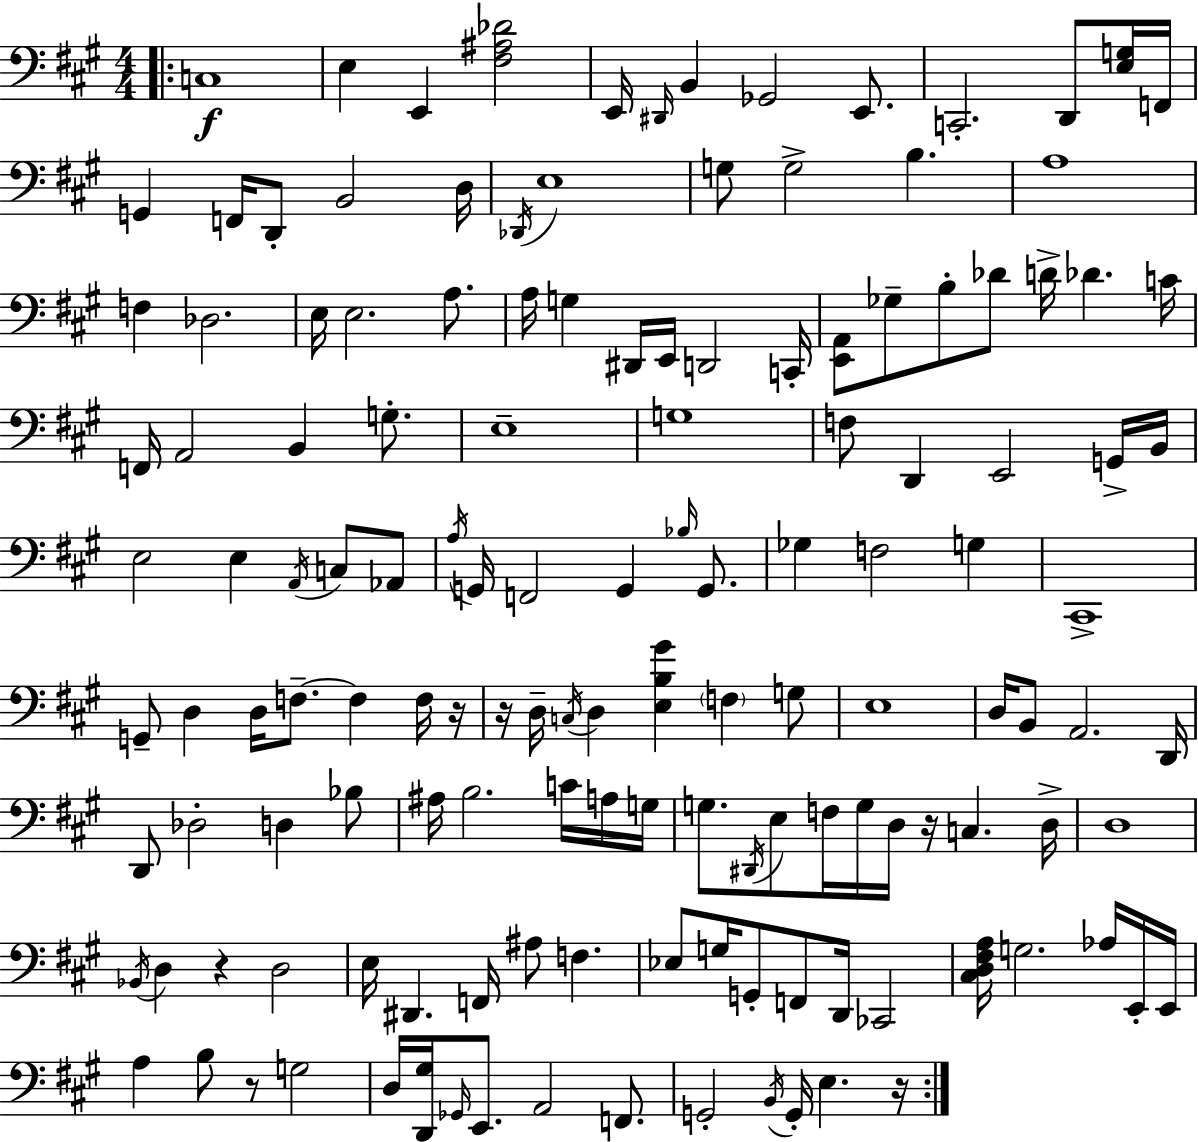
X:1
T:
M:4/4
L:1/8
K:A clef=bass
|: !f!=C,8 | E,2 E,,2 [F,^A,_D]4 | E,,/2 {^D,,/2} B,,2 _G,,4 E,,3/2 | .=C,,6 D,, [E,=G,]/2 =F,,/2 |
=G,,2 =F,,/2 .D,, B,,4 D,/2 | {/_D,,/2} E,8 | =G, !accent!=G,4 B,3 | A,8 |
=F,2 _D,6 | E,/2 E,6 A,3/2 | A,/2 =G,2 ^D,,/2 E,,/2 =D,,4 .=C,,/2 | [E,,A,,] !tenuto!_G, .B, _D !accent!=D/2 _D3 =C/2 |
=F,,/2 A,,4 B,,2 .=G,3/2 | !tenuto!E,8 | =G,8 | =F, D,,2 E,,4 !accent!=G,,/2 B,,/2 |
E,4 E,2 {/A,,/2} =C, _A,, | {/A,/2} =G,,/2 =F,,4 =G,,2 {_B,/2} =G,,3/2 | _G,2 =F,4 =G,2 | !accent!C,,8 |
!tenuto!=G,, D,2 D,/2 !tenuto!=F,3/2- =F,2 =F,/2 z/2 | z/2 !tenuto!D,/2 {/=C,/2} D,2 [E,B,G]2 =F,2 =G, | E,8 | D,/2 B,, A,,6 D,,/2 |
D,, ._D,4 =D,2 _B, | ^A,/2 B,6 =C/2 =A,/2 =G,/2 | =G,3/2 {/^D,,/2} E, =F,/2 =G,/2 =D,/2 z/2 =C,3 !accent!=D,/2 | D,8 |
{/_B,,/2} D,2 z2 D,4 | E,/2 ^D,,3 =F,,/2 ^A, =F,3 | _E, =G,/2 .=G,, =F,, D,,/2 _C,,4 | [C,D,F,A,]/2 =G,6 _A,/2 .E,,/2 E,,/2 |
A,2 B, z =G,4 | D,/2 [D,,G,]/2 {_G,,/2} E,,3/2 A,,4 =F,,3/2 | .=G,,4 {/B,,/2} .=G,,/2 E,3 z/2 :|